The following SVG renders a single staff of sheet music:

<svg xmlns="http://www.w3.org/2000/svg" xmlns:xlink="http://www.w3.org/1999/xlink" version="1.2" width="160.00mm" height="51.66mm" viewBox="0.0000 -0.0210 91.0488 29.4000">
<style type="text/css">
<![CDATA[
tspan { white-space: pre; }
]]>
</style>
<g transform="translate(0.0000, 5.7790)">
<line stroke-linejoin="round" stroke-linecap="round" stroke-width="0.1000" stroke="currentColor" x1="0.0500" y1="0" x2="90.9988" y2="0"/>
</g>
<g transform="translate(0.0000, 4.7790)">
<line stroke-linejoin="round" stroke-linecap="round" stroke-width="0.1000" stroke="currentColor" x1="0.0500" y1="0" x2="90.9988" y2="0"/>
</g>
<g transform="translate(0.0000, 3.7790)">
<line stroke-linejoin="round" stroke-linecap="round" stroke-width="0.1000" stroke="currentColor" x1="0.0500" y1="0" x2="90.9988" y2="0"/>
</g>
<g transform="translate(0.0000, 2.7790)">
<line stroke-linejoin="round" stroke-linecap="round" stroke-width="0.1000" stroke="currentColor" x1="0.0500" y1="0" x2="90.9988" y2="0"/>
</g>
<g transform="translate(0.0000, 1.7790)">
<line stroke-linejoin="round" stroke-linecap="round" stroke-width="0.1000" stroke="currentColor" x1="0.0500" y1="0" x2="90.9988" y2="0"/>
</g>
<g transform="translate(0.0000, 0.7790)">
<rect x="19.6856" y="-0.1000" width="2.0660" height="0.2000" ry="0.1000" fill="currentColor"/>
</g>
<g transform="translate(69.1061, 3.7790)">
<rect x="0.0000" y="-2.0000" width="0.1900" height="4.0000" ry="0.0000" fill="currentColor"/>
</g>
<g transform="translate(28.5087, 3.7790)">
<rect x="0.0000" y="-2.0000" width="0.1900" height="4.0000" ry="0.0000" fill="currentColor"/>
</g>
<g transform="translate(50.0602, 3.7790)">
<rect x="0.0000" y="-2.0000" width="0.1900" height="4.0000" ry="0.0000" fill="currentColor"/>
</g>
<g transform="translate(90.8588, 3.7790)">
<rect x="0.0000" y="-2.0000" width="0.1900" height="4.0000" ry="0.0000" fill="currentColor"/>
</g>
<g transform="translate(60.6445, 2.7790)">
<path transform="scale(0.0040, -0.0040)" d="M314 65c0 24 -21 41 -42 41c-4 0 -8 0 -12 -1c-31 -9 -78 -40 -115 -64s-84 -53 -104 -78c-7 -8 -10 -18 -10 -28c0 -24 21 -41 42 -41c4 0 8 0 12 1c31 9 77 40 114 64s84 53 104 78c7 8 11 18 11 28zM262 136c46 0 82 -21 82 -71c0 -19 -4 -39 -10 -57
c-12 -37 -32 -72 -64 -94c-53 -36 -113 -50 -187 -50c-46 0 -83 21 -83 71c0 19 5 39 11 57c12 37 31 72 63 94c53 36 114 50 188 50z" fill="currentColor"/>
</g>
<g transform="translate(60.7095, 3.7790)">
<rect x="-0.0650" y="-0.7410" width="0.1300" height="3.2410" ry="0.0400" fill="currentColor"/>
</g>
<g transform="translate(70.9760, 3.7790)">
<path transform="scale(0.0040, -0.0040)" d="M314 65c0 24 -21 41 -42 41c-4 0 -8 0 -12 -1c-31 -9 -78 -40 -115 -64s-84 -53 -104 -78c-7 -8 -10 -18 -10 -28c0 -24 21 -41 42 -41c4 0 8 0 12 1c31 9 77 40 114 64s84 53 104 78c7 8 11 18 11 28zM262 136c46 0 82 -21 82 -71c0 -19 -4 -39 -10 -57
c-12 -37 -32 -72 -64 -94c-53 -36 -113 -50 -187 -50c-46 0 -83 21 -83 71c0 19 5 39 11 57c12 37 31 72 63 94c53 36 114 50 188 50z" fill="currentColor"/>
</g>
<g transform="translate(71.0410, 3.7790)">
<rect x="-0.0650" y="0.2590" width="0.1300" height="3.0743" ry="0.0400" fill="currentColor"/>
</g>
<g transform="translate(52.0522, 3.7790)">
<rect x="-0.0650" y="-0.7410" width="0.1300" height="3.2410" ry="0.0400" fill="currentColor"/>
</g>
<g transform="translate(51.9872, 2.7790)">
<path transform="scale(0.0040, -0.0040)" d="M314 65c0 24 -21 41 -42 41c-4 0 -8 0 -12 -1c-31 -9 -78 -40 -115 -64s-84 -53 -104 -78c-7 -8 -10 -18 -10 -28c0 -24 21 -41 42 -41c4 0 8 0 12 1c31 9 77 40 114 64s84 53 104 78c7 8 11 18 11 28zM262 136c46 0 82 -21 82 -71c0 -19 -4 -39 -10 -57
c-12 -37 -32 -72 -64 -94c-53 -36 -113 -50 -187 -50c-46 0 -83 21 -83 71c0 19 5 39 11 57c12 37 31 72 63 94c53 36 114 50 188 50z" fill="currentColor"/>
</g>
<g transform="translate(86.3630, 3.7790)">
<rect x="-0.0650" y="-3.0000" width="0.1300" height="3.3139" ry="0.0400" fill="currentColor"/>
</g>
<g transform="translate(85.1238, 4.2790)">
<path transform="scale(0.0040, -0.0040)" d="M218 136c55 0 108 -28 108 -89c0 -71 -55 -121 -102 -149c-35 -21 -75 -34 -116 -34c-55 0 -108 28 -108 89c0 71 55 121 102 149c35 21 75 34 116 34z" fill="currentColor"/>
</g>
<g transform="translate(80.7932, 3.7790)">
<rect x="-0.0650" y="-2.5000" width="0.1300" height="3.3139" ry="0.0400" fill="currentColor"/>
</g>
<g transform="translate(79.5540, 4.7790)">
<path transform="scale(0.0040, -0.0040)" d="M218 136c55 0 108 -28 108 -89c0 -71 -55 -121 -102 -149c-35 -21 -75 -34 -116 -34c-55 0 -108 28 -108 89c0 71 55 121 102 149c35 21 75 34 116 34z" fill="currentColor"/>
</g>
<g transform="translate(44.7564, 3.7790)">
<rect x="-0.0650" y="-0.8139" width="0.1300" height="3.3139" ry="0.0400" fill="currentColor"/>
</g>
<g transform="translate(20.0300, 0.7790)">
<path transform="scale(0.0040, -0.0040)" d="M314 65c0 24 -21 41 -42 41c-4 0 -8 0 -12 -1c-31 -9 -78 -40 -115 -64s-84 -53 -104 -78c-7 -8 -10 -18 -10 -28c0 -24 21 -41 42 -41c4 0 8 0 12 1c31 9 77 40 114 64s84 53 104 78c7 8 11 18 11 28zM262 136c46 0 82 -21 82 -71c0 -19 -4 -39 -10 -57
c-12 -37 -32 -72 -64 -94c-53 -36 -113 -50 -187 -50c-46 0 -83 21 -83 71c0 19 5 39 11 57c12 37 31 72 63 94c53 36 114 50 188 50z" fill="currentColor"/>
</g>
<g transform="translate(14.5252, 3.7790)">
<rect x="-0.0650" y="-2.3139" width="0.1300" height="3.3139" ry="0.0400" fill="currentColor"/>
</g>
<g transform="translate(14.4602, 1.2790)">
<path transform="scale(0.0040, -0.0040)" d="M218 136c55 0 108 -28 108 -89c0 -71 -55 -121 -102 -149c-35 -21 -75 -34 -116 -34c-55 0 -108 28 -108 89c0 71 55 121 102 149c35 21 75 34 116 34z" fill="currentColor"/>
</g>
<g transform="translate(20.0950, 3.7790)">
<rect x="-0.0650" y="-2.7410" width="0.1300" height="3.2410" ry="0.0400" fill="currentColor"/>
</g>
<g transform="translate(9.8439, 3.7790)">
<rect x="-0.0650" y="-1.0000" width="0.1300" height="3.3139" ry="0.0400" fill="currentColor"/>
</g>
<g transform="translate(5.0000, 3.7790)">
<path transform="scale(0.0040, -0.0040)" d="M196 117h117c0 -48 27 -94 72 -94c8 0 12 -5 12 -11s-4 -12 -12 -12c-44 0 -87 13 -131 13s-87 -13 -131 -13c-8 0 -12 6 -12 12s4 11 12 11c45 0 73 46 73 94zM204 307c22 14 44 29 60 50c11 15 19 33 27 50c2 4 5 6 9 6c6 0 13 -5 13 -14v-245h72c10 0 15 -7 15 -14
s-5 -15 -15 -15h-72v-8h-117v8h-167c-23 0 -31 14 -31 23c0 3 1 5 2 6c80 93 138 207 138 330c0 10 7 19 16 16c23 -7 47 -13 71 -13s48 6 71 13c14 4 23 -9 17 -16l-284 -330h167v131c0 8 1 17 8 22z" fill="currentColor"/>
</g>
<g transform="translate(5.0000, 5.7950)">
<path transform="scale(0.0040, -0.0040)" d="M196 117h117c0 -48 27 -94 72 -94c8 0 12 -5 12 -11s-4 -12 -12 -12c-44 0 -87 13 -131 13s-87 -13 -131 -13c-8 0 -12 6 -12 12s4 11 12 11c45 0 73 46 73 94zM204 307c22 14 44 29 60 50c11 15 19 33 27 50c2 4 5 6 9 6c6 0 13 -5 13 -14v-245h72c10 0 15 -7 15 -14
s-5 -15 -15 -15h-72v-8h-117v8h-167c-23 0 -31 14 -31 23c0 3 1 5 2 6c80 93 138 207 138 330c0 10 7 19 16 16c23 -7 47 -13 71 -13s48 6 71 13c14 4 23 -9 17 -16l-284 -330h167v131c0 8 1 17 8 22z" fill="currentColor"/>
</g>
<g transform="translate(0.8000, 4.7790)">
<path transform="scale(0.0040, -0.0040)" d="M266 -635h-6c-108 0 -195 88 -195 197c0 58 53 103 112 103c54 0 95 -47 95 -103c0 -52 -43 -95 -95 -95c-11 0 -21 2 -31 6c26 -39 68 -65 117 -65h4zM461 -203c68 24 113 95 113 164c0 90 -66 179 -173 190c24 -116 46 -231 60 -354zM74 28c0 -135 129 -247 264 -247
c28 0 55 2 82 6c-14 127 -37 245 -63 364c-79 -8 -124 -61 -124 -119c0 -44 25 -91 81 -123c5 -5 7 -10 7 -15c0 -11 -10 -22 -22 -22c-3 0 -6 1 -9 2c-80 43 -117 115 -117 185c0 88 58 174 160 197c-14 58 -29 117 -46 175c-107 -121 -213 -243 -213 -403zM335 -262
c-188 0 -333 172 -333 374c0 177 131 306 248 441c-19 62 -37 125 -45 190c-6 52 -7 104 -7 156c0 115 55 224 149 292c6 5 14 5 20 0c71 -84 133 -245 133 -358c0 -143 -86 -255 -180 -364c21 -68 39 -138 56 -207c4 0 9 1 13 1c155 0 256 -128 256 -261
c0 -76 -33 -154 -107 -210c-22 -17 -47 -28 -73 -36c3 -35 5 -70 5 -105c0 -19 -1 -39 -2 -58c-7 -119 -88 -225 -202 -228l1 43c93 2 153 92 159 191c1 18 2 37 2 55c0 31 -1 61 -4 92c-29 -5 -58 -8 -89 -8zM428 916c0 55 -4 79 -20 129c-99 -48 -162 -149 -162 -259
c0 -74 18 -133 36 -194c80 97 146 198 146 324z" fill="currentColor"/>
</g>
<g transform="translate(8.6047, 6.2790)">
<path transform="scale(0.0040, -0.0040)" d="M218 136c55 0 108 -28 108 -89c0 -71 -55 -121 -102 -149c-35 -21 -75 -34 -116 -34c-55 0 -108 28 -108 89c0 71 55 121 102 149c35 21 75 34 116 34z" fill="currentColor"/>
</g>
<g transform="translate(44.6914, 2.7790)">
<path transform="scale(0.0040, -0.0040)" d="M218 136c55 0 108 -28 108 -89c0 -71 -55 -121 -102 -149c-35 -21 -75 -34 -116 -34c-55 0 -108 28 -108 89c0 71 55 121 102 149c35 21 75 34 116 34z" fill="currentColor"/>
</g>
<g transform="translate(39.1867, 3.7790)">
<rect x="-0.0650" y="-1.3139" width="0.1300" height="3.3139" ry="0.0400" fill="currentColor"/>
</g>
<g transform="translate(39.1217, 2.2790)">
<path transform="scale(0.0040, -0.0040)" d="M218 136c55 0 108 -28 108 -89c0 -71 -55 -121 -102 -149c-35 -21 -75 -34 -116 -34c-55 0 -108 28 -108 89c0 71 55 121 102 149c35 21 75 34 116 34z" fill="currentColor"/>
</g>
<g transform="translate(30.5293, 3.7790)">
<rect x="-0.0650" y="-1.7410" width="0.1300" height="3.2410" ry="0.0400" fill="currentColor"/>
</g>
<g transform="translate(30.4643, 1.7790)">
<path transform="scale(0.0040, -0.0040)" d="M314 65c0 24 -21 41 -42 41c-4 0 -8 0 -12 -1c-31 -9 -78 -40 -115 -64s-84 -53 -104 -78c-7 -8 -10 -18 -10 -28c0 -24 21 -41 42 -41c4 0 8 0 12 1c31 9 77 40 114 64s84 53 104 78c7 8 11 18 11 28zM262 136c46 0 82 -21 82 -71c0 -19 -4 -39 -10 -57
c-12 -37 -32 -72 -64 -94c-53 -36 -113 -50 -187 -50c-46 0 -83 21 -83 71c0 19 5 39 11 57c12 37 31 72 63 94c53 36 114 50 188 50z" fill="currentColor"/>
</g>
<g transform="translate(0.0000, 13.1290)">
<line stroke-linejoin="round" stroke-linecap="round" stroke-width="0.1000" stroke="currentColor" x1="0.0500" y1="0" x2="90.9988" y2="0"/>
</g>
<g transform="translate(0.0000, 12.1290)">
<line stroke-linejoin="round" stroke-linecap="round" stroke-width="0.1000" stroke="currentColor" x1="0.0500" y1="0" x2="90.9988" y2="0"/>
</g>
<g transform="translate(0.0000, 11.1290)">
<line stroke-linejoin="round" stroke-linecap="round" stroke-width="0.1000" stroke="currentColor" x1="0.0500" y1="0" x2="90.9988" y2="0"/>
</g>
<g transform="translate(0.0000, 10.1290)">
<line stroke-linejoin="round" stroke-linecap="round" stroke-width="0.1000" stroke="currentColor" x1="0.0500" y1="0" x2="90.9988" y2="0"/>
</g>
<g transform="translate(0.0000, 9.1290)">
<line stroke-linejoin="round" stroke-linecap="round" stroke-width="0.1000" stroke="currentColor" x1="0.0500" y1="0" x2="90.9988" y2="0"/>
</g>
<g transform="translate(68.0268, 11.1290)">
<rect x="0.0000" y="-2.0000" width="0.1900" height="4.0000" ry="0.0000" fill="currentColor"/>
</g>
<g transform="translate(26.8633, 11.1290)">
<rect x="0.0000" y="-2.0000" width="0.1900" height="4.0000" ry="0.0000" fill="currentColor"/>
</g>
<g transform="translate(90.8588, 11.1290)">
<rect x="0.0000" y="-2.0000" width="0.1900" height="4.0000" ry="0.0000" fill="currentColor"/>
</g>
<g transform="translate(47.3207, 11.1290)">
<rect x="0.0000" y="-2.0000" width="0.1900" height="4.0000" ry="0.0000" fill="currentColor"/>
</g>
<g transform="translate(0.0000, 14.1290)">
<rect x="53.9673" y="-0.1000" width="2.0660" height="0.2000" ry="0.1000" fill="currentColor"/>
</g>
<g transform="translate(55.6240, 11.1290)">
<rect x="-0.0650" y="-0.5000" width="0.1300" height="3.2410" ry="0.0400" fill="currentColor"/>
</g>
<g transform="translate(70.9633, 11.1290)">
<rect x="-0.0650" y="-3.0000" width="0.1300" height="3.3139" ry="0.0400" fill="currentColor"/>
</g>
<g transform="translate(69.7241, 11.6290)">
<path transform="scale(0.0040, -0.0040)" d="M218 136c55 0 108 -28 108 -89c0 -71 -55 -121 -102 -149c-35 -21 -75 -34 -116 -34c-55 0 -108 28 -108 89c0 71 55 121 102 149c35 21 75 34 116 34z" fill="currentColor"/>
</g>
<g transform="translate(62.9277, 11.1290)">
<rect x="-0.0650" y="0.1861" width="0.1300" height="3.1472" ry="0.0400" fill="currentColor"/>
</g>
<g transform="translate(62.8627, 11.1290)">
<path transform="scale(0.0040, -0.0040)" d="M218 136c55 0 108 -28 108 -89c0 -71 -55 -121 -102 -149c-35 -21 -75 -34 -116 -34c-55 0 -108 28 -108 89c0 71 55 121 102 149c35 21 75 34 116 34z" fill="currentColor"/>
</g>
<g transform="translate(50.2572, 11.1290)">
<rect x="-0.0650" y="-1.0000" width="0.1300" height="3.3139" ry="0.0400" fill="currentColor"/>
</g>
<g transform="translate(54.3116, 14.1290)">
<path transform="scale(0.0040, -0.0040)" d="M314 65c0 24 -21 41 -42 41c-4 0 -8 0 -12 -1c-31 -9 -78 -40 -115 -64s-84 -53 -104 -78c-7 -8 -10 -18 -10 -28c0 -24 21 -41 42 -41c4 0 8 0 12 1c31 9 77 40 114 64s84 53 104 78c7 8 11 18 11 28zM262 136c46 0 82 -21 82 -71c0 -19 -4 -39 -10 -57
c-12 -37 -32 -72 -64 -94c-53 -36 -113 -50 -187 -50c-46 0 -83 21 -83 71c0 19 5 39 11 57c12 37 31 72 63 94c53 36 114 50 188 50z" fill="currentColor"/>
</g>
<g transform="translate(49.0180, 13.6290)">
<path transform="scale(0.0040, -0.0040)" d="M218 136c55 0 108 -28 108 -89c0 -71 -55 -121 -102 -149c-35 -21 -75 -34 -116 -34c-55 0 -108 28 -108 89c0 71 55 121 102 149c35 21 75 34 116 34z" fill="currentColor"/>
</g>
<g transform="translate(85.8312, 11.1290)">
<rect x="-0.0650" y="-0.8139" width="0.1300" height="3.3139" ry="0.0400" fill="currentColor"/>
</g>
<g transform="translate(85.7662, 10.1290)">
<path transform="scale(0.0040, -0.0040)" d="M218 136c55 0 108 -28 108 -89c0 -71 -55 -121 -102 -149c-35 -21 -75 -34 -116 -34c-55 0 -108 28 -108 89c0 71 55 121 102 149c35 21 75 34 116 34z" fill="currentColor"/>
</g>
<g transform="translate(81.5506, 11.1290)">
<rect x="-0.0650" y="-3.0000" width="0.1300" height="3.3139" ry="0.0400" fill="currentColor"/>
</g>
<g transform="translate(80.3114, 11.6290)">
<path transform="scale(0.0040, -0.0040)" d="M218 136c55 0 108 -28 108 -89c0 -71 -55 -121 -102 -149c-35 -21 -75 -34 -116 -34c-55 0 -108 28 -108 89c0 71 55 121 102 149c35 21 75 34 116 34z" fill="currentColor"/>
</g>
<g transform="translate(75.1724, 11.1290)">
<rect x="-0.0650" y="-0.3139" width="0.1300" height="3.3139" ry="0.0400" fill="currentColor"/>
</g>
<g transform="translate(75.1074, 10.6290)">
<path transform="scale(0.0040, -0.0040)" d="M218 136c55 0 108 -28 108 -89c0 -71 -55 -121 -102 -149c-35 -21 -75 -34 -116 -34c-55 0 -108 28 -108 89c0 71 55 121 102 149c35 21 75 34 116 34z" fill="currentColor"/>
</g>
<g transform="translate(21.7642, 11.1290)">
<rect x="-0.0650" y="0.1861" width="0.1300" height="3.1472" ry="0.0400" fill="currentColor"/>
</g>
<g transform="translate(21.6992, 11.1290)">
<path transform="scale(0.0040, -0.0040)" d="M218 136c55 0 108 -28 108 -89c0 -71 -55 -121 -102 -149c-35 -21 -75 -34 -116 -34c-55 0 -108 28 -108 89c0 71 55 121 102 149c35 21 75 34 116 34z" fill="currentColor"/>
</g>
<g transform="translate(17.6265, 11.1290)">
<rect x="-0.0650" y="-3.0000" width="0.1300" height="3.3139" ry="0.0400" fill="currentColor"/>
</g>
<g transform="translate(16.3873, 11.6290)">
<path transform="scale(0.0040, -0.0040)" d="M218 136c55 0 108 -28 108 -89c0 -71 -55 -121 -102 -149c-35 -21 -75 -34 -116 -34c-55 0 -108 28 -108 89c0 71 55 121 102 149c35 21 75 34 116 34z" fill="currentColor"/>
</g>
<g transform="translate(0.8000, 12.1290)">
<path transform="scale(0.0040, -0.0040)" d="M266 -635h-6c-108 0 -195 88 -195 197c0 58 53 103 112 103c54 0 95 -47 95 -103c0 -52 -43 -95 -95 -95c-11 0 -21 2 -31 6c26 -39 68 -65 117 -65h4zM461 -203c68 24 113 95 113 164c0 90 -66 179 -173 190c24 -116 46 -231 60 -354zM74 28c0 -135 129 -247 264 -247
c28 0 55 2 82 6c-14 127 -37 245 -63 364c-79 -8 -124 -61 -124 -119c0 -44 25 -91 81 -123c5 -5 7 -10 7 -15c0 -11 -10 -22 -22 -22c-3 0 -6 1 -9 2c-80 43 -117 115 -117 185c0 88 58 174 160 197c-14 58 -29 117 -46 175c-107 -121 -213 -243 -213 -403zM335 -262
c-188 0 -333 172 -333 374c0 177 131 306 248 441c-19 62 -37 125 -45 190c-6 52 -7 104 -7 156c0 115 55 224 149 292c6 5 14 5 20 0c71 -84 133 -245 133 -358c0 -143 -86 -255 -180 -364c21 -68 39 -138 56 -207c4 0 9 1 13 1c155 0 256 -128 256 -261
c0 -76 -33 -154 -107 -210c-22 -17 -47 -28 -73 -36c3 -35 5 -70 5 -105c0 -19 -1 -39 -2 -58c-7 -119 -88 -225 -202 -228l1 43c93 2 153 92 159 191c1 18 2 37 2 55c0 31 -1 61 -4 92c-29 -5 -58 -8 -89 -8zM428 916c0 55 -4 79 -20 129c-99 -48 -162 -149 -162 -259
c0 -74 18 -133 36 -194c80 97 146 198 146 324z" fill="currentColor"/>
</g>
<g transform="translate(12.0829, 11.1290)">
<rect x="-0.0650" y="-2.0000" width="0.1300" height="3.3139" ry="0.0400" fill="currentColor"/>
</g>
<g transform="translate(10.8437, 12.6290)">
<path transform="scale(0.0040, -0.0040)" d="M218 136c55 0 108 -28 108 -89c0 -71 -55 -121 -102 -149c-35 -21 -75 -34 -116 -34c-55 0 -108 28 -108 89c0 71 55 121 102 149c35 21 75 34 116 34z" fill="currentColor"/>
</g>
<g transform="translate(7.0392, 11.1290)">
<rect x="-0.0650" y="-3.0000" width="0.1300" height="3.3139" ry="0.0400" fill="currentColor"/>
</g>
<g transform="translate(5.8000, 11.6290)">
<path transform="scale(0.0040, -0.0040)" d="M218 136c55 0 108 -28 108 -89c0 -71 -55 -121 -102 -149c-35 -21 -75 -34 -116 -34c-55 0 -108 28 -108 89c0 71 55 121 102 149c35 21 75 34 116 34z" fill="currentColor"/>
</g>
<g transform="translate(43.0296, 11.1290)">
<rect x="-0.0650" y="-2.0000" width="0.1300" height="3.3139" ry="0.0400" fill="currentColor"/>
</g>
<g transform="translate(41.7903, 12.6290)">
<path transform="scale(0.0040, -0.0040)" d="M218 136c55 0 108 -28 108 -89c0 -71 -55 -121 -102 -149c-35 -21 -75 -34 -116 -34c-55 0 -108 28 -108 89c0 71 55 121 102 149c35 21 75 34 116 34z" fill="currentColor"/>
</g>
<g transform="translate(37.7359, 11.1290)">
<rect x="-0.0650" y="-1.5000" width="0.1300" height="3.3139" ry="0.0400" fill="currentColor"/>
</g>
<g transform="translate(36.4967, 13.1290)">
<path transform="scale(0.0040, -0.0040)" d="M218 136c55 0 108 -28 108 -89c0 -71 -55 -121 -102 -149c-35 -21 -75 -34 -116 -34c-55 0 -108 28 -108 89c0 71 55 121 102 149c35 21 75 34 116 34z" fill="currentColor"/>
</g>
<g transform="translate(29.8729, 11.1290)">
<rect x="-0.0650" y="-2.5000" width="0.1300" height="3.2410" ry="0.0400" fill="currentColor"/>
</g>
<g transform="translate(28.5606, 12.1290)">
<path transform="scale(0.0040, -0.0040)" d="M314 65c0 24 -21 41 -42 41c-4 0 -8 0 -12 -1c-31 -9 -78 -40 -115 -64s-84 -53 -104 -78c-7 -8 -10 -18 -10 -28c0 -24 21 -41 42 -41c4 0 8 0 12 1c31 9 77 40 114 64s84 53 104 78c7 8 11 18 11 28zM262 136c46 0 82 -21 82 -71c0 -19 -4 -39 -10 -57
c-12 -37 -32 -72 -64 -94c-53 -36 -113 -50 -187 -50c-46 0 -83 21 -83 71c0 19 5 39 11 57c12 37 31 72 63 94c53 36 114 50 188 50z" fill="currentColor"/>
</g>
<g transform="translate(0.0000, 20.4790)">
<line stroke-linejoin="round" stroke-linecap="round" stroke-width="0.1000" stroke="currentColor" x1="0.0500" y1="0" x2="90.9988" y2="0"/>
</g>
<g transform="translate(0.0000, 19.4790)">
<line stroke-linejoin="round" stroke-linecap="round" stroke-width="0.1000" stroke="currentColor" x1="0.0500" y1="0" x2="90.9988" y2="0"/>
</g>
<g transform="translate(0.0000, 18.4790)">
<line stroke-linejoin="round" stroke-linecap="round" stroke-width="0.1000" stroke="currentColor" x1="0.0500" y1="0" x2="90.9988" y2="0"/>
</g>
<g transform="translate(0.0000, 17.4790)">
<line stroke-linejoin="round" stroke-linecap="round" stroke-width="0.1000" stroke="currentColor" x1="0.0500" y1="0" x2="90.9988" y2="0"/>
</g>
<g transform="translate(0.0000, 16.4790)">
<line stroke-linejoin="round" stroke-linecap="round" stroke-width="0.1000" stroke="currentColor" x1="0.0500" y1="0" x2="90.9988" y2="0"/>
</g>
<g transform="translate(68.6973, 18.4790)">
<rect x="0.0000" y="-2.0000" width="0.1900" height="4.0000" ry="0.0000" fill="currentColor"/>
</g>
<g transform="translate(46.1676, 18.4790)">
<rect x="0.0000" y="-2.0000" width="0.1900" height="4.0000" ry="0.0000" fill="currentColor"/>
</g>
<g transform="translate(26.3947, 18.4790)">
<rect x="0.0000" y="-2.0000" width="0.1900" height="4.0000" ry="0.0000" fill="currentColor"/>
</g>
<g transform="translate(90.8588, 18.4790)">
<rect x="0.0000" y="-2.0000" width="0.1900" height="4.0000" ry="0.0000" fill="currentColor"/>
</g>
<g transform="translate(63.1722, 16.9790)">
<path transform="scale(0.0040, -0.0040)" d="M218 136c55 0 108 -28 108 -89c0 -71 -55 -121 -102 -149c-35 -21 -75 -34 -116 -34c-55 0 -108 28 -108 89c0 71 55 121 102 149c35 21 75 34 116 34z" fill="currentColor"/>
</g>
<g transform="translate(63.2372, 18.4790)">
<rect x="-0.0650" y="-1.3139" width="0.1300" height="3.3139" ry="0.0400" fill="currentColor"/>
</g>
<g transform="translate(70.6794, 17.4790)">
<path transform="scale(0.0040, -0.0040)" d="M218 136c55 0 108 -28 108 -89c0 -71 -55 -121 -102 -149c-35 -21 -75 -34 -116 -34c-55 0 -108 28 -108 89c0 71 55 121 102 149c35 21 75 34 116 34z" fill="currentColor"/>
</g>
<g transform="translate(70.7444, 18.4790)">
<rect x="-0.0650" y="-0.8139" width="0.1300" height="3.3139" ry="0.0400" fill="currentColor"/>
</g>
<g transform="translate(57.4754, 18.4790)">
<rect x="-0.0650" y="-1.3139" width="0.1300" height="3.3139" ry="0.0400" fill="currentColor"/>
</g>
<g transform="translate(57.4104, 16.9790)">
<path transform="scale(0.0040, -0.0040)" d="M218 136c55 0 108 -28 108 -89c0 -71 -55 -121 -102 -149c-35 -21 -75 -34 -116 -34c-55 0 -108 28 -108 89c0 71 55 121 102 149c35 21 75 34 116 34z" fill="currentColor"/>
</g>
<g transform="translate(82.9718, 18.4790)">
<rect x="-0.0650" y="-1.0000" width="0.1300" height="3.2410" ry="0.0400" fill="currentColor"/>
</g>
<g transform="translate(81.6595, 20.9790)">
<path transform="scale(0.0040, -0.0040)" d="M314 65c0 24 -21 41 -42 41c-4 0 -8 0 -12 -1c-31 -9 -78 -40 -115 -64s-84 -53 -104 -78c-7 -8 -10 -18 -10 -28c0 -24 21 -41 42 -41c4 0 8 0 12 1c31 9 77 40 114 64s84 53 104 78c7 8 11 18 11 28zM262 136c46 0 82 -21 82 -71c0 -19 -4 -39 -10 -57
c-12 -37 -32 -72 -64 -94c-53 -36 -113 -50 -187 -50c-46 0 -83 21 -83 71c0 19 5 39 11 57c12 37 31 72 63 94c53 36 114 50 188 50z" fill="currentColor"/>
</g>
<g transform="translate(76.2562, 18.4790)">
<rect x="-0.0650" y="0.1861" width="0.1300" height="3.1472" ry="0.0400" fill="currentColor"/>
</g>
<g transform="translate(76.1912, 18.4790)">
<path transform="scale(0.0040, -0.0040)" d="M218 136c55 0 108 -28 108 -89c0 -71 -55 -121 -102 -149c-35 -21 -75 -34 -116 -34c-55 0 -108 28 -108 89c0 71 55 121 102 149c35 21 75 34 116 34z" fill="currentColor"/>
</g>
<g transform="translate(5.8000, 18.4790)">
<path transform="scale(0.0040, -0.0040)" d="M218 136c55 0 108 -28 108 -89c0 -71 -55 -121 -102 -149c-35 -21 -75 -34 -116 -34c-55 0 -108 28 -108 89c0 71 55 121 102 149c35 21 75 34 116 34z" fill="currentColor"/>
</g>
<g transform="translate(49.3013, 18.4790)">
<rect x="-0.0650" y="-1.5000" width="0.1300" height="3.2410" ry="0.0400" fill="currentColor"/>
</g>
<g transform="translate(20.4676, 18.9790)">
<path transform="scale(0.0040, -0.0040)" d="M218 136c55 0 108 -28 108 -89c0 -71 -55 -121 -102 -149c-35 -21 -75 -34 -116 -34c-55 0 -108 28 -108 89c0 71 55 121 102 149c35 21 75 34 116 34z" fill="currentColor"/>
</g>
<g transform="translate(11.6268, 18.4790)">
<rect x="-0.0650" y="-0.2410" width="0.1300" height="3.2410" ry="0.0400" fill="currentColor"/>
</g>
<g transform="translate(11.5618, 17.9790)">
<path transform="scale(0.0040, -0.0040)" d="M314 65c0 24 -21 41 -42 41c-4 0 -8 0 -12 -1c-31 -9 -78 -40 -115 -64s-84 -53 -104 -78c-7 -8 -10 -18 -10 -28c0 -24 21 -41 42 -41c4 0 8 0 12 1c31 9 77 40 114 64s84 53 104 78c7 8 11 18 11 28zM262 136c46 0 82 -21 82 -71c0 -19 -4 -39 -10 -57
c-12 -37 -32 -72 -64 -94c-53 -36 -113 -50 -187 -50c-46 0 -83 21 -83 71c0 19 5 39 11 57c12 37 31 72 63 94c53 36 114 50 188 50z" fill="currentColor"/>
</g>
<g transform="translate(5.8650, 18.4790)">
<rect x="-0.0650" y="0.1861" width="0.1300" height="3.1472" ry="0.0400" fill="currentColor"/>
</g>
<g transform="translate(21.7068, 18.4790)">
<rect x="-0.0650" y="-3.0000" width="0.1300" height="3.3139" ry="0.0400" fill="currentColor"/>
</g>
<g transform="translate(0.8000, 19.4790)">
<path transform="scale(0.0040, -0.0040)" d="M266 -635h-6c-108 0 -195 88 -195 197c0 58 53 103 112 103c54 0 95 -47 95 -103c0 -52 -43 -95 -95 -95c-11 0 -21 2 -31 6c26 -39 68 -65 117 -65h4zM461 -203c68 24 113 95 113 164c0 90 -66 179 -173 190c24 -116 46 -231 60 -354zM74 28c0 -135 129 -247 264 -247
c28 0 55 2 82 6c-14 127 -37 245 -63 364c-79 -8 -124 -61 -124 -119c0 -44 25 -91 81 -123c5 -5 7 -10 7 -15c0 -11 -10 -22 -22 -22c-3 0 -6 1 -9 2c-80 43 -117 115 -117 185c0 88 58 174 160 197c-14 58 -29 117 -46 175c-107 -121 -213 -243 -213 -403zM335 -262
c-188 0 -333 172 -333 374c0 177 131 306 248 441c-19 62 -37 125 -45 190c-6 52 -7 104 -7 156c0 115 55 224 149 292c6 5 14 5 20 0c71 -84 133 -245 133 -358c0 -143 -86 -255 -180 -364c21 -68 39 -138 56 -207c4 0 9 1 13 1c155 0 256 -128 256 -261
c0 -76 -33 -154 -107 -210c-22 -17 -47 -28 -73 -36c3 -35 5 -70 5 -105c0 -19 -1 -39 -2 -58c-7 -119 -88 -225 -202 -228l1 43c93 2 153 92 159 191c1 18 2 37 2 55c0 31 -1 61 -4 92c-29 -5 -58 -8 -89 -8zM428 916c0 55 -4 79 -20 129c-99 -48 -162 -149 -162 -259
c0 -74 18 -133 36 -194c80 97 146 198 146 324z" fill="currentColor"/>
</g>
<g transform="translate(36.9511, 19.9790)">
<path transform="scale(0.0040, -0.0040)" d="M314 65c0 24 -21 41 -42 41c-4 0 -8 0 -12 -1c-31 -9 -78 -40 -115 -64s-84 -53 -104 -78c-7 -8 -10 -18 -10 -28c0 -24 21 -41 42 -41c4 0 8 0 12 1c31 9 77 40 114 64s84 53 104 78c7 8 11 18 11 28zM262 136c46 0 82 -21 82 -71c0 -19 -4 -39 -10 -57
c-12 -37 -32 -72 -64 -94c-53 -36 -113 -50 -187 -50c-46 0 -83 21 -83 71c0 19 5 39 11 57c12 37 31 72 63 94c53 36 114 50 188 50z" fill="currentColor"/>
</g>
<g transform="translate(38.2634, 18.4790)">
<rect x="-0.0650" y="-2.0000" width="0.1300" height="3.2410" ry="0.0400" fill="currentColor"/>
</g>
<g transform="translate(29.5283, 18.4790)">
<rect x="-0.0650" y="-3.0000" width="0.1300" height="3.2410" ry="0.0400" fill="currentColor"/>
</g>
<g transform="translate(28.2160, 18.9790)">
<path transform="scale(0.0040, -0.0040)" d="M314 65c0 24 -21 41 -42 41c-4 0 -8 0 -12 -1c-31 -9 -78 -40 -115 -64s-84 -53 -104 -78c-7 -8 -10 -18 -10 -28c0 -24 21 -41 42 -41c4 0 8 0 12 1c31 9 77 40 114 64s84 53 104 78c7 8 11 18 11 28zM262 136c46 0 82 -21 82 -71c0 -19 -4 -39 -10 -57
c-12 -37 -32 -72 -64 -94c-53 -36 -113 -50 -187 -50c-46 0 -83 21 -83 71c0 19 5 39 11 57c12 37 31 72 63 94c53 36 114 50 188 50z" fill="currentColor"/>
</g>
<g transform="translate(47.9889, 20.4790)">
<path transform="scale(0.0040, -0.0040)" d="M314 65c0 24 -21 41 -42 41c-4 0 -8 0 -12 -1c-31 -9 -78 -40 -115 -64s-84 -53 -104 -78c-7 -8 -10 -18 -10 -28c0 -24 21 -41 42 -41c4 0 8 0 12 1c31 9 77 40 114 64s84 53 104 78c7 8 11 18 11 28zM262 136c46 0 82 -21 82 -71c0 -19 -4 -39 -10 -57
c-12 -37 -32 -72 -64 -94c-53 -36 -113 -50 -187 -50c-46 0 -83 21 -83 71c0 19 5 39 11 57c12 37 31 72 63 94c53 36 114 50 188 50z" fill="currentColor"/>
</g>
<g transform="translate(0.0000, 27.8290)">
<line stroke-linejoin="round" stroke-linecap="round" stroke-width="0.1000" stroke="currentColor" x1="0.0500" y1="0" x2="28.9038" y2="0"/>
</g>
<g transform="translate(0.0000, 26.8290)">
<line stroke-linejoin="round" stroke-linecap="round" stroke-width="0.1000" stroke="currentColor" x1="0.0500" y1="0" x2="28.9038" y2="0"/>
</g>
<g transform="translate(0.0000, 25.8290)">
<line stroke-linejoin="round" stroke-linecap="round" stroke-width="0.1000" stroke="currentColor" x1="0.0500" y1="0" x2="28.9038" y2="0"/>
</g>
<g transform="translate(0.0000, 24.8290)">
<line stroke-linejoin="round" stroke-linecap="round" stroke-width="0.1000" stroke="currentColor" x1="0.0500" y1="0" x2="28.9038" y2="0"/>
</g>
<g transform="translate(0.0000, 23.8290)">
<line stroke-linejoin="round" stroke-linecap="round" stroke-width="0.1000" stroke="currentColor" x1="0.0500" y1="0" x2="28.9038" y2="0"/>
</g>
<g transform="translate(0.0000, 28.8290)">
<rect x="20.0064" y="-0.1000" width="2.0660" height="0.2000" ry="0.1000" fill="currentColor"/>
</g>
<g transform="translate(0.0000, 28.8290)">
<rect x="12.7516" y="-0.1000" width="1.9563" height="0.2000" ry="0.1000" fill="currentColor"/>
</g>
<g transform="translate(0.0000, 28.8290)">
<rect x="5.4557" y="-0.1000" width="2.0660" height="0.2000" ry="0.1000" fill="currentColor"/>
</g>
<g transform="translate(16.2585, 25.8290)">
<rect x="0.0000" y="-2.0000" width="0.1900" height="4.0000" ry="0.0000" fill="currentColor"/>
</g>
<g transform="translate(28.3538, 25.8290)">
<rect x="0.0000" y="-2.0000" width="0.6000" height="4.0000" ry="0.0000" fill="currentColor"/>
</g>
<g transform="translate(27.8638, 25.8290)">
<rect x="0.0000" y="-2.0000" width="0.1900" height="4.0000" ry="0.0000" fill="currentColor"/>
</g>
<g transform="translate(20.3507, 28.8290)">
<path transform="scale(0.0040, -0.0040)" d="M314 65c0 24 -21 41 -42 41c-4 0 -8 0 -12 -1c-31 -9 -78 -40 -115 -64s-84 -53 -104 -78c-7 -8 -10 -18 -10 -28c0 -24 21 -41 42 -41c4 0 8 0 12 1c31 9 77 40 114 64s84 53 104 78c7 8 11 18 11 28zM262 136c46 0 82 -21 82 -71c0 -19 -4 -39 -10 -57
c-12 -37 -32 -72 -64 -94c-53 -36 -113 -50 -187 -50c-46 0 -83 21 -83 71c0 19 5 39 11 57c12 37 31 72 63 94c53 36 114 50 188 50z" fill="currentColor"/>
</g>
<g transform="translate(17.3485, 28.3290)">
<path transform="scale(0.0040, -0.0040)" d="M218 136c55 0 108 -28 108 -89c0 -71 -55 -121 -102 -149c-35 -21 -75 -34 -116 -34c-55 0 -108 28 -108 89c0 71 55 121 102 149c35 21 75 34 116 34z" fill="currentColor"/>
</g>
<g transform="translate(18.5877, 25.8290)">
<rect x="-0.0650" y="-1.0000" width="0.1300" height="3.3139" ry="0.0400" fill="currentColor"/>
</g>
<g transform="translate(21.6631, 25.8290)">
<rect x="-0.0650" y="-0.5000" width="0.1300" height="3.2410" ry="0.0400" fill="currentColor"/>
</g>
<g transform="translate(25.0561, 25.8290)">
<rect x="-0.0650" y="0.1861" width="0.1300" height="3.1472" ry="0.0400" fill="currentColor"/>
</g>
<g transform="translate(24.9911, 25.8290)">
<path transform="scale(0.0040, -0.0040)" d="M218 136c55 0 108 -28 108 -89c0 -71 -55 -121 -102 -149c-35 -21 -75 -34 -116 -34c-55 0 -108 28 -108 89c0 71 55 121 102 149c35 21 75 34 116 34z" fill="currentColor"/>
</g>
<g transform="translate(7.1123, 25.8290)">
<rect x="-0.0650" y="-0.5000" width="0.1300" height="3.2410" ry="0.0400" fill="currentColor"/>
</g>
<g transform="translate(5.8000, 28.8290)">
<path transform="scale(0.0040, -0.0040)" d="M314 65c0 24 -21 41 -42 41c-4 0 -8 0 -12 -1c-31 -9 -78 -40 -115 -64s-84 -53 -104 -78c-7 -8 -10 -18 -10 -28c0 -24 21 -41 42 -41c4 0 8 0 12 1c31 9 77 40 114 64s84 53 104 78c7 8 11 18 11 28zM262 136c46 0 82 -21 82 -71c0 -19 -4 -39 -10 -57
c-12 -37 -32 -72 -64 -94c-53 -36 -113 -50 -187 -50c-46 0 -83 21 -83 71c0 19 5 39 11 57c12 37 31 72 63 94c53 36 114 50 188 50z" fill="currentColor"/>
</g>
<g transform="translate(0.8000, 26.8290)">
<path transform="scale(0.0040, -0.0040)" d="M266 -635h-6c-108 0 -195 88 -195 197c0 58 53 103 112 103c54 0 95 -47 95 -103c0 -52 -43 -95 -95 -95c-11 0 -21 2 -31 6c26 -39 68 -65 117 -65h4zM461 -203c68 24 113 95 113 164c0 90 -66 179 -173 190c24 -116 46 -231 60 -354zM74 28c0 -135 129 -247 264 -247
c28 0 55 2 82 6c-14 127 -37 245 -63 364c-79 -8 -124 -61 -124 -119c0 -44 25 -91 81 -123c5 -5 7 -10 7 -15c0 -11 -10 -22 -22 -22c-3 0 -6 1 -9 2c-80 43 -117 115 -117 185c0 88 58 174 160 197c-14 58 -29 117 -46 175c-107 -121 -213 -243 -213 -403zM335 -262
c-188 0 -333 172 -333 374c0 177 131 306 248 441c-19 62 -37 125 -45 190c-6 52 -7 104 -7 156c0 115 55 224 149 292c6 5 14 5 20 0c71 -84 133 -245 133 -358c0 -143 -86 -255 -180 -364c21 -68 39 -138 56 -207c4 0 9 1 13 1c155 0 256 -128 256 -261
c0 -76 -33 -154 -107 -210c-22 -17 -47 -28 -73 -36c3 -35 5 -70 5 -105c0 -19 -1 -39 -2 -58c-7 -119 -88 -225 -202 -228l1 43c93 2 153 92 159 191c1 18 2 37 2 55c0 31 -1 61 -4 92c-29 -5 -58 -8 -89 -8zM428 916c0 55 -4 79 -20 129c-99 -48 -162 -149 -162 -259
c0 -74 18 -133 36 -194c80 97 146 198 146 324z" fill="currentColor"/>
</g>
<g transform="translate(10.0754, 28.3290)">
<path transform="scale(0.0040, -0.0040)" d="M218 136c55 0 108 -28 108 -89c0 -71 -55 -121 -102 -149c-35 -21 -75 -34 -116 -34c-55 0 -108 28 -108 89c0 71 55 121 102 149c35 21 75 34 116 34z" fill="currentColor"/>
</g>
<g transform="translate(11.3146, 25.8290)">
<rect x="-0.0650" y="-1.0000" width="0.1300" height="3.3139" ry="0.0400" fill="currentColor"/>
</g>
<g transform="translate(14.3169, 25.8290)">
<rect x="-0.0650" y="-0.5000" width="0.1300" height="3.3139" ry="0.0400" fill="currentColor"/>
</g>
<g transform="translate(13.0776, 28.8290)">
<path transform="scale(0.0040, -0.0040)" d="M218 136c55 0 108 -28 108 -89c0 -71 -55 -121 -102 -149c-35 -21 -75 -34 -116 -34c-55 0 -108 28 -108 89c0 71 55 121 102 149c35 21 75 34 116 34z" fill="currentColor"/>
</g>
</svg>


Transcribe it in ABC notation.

X:1
T:
M:4/4
L:1/8
K:C
D2 g2 a4 | f4 e2 d2 | d4 d4 | B4 G2 A2 |
A2 F2 A2 B2 | G4 E2 F2 | D2 C4 B2 | A2 c2 A2 d2 |
B2 c4 A2 | A4 F4 | E4 e2 e2 | d2 B2 D4 |
C4 D2 C2 | D2 C4 B2 |]